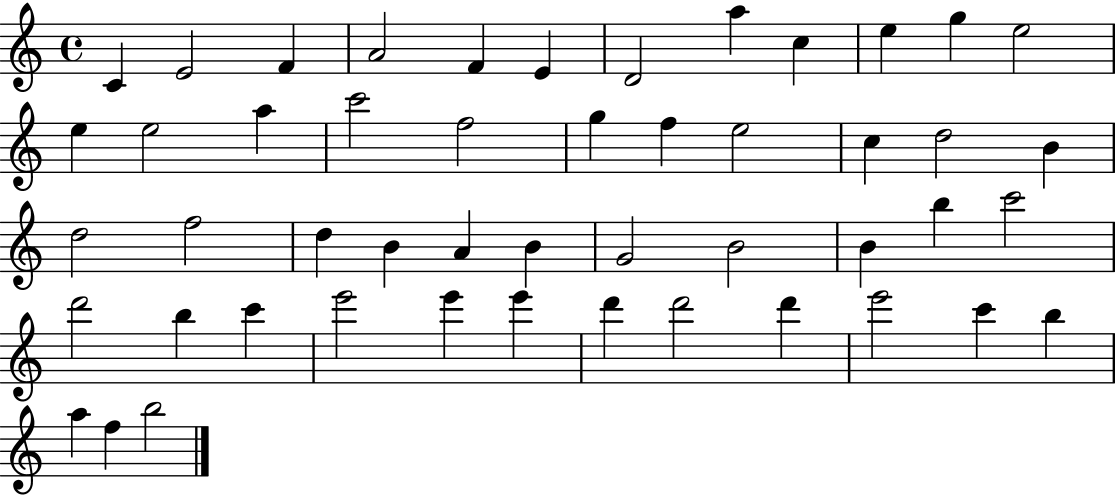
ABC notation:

X:1
T:
M:C
L:1/8
K:C
C2 E4 F2 | A4 F2 E2 | D4 a2 c2 | e2 g2 e4 |
e2 e4 a2 | c'4 f4 | g2 f2 e4 | c2 d4 B2 |
d4 f4 | d2 B2 A2 B2 | G4 B4 | B2 b2 c'4 |
d'4 b2 c'2 | e'4 e'2 e'2 | d'2 d'4 d'2 | e'4 c'2 b2 |
a2 f2 b4 |]